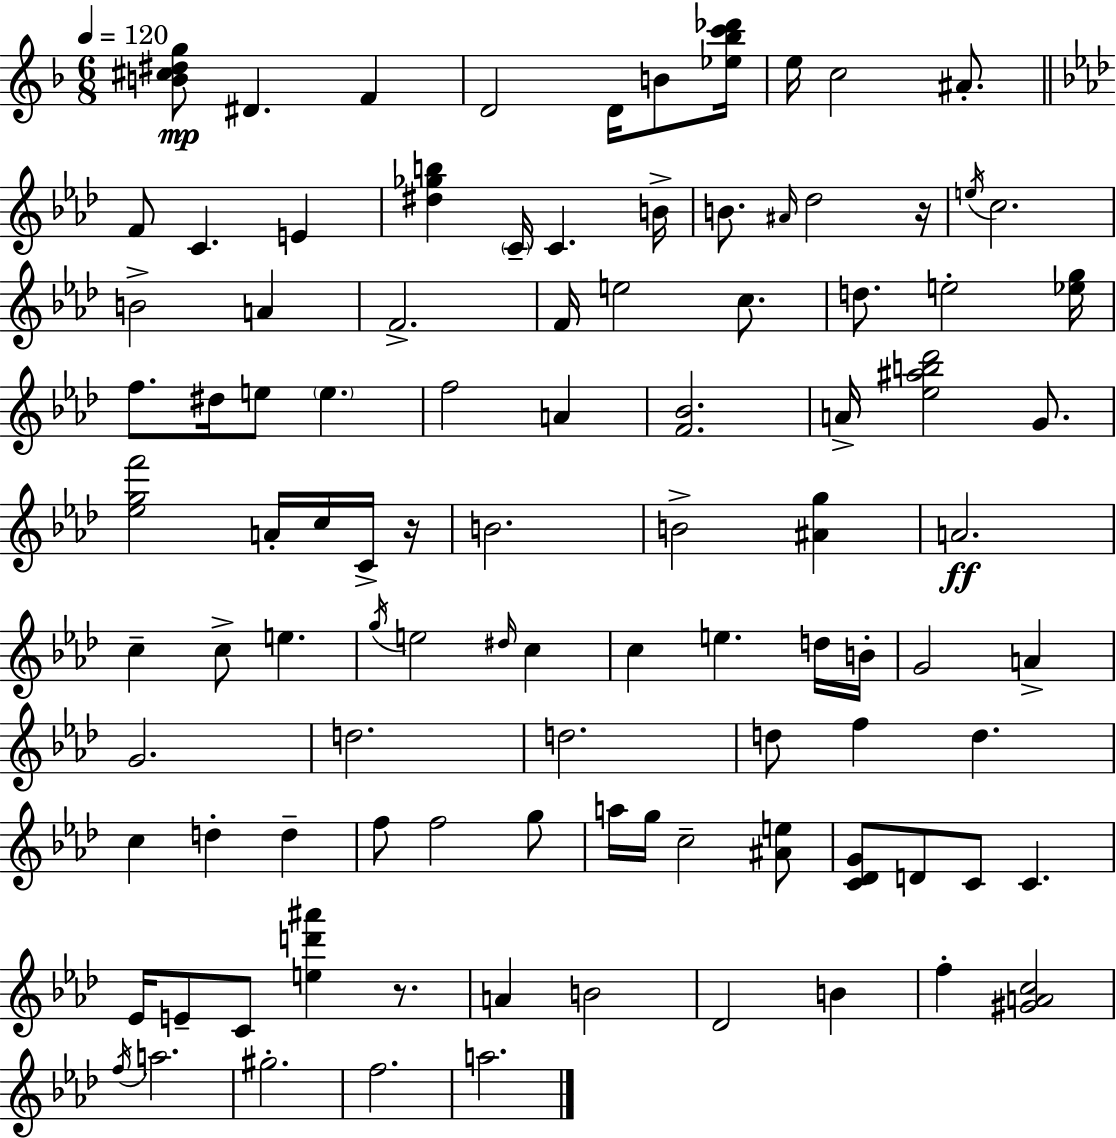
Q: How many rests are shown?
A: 3